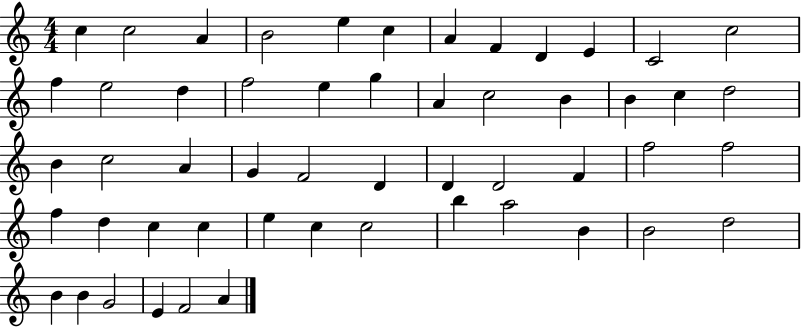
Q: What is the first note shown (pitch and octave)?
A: C5